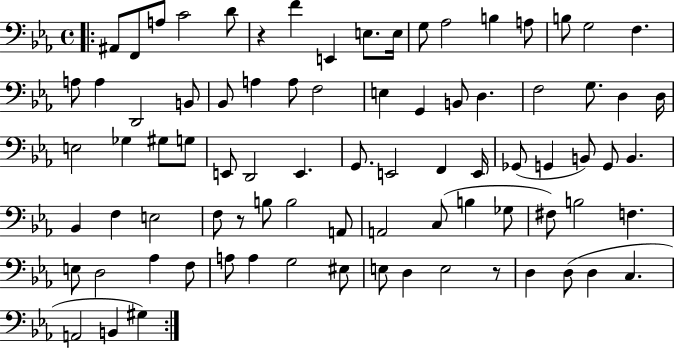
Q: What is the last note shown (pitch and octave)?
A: G#3